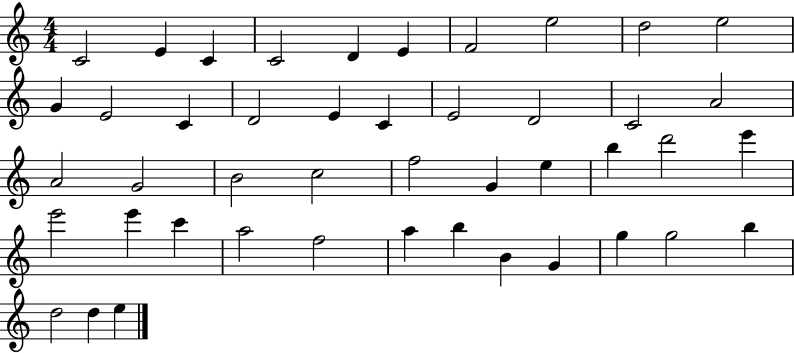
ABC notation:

X:1
T:
M:4/4
L:1/8
K:C
C4 E2 C2 | C4 D2 E2 | F4 e4 | d4 e4 |
G2 E4 C2 | D4 E2 C2 | E4 D4 | C4 A4 |
A4 G4 | B4 c4 | f4 G2 e2 | b2 d'4 e'2 |
e'4 e'2 c'2 | a4 f4 | a2 b2 B2 G2 | g2 g4 b2 |
d4 d2 e2 |]